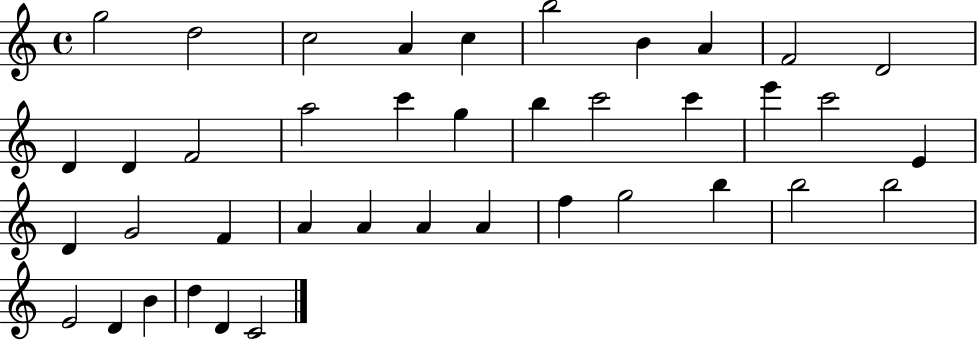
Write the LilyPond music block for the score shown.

{
  \clef treble
  \time 4/4
  \defaultTimeSignature
  \key c \major
  g''2 d''2 | c''2 a'4 c''4 | b''2 b'4 a'4 | f'2 d'2 | \break d'4 d'4 f'2 | a''2 c'''4 g''4 | b''4 c'''2 c'''4 | e'''4 c'''2 e'4 | \break d'4 g'2 f'4 | a'4 a'4 a'4 a'4 | f''4 g''2 b''4 | b''2 b''2 | \break e'2 d'4 b'4 | d''4 d'4 c'2 | \bar "|."
}